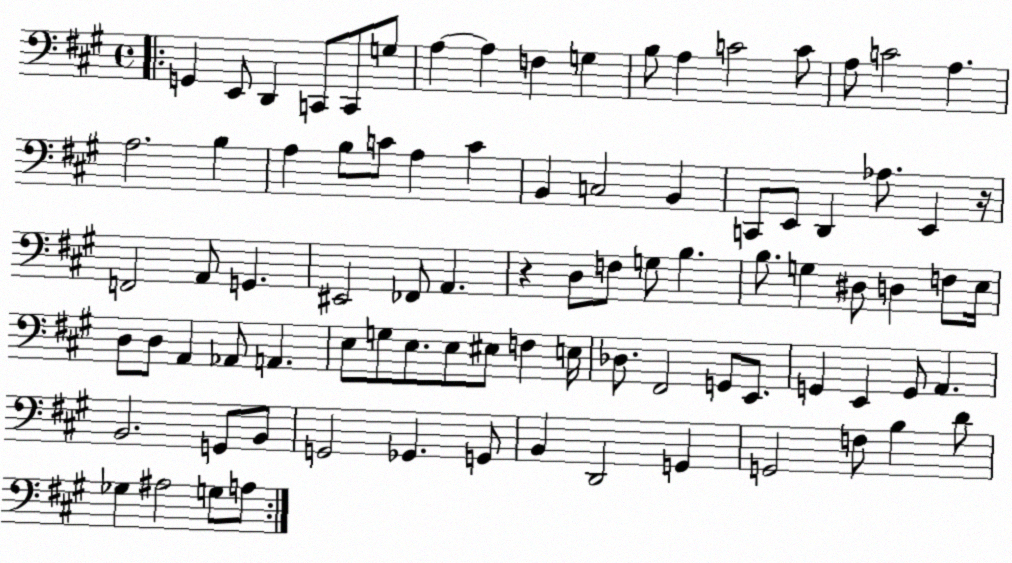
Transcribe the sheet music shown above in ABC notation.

X:1
T:
M:C
L:1/8
K:A clef=bass
|: =G,,2 E,, D,,2 =C,, =C,, =G, | A,2- A,2 =F,2 =G,2 | B, A,2 =C4 =C | A, =C4 A,3 |
A,6 B,2 | A,2 B, =C A,2 =C2 | B,,2 =C,4 B,,2 | =C,, E,, D,,2 _A,3/2 E,,2 z/2 |
=F,,4 A,, =G,,3 | ^E,,4 _F,, A,,3 | z2 D, =F, =G, B,3 | B,3/2 =G,2 ^D, =D,2 =F, E,/2 |
D, D, A,,2 _A,, =A,,3 | E, =G, E,3/2 E, ^E, =F,2 =E,/2 | _D,3/2 F,,4 =G,, E,,3/2 | =G,,2 E,,2 =G,, A,,3 |
B,,6 =G,, B,, | =G,,4 _G,,3 =G,, | B,,2 D,,4 =G,,2 | =G,,4 =F, B,2 D |
_G,2 ^A,4 =G, =A, :|